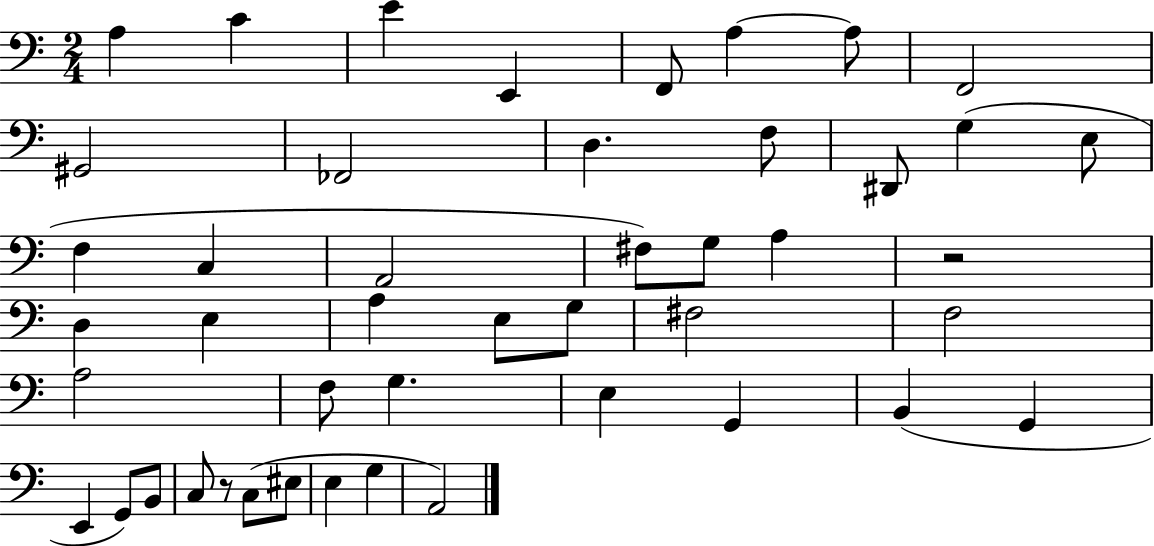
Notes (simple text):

A3/q C4/q E4/q E2/q F2/e A3/q A3/e F2/h G#2/h Fb2/h D3/q. F3/e D#2/e G3/q E3/e F3/q C3/q A2/h F#3/e G3/e A3/q R/h D3/q E3/q A3/q E3/e G3/e F#3/h F3/h A3/h F3/e G3/q. E3/q G2/q B2/q G2/q E2/q G2/e B2/e C3/e R/e C3/e E#3/e E3/q G3/q A2/h